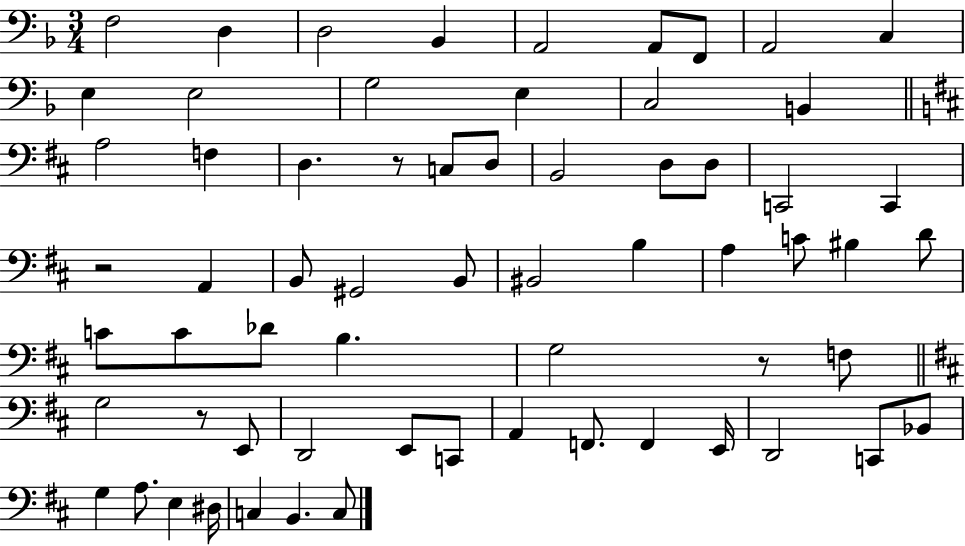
{
  \clef bass
  \numericTimeSignature
  \time 3/4
  \key f \major
  f2 d4 | d2 bes,4 | a,2 a,8 f,8 | a,2 c4 | \break e4 e2 | g2 e4 | c2 b,4 | \bar "||" \break \key b \minor a2 f4 | d4. r8 c8 d8 | b,2 d8 d8 | c,2 c,4 | \break r2 a,4 | b,8 gis,2 b,8 | bis,2 b4 | a4 c'8 bis4 d'8 | \break c'8 c'8 des'8 b4. | g2 r8 f8 | \bar "||" \break \key d \major g2 r8 e,8 | d,2 e,8 c,8 | a,4 f,8. f,4 e,16 | d,2 c,8 bes,8 | \break g4 a8. e4 dis16 | c4 b,4. c8 | \bar "|."
}